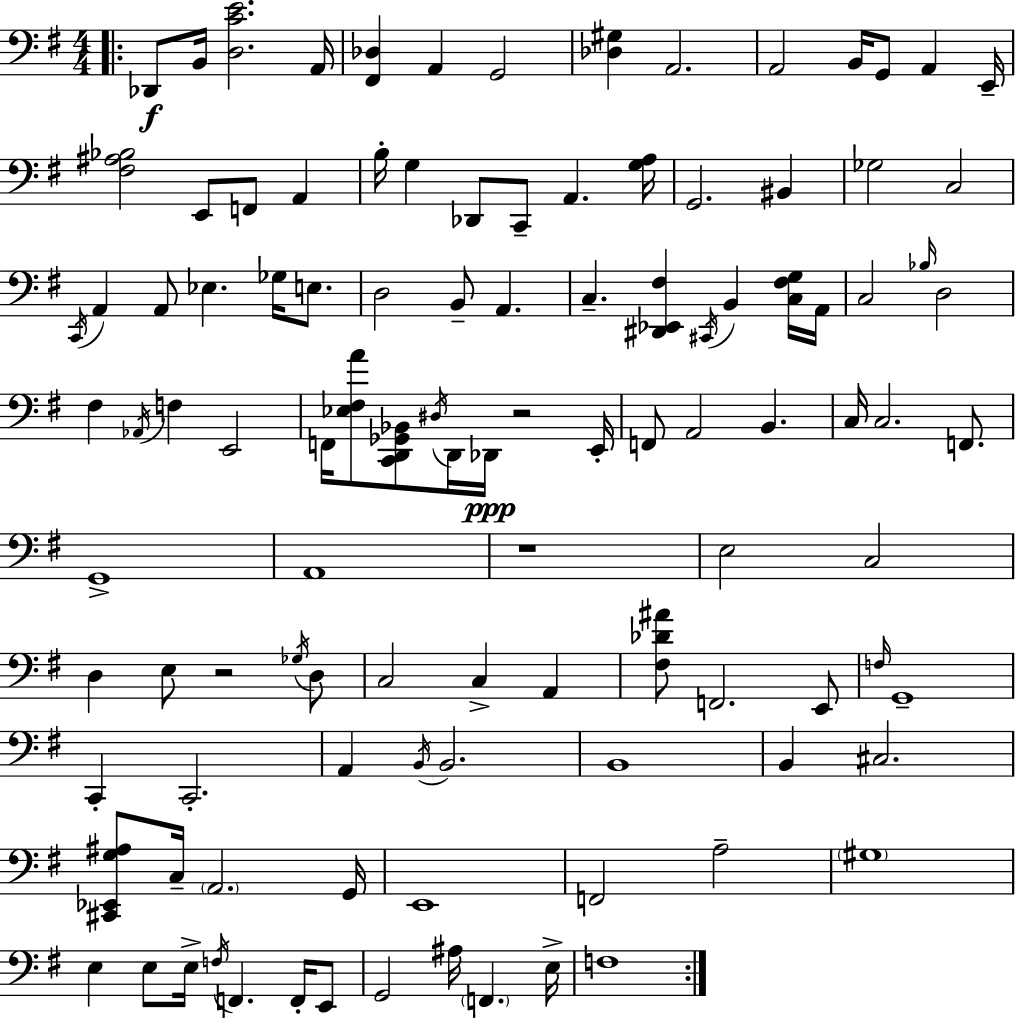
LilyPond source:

{
  \clef bass
  \numericTimeSignature
  \time 4/4
  \key e \minor
  \repeat volta 2 { \bar ".|:" des,8\f b,16 <d c' e'>2. a,16 | <fis, des>4 a,4 g,2 | <des gis>4 a,2. | a,2 b,16 g,8 a,4 e,16-- | \break <fis ais bes>2 e,8 f,8 a,4 | b16-. g4 des,8 c,8-- a,4. <g a>16 | g,2. bis,4 | ges2 c2 | \break \acciaccatura { c,16 } a,4 a,8 ees4. ges16 e8. | d2 b,8-- a,4. | c4.-- <dis, ees, fis>4 \acciaccatura { cis,16 } b,4 <c fis g>16 a,16 | c2 \grace { bes16 } d2 | \break fis4 \acciaccatura { aes,16 } f4 e,2 | f,16 <ees fis a'>8 <c, d, ges, bes,>8 \acciaccatura { dis16 } d,16 des,16\ppp r2 e,16-. | f,8 a,2 b,4. | c16 c2. f,8. | \break g,1-> | a,1 | r1 | e2 c2 | \break d4 e8 r2 \acciaccatura { ges16 } d8 | c2 c4-> a,4 | <fis des' ais'>8 f,2. e,8 | \grace { f16 } g,1-- | \break c,4-. c,2.-. | a,4 \acciaccatura { b,16 } b,2. | b,1 | b,4 cis2. | \break <cis, ees, g ais>8 c16-- \parenthesize a,2. g,16 | e,1 | f,2 a2-- | \parenthesize gis1 | \break e4 e8 e16-> \acciaccatura { f16 } f,4. f,16-. e,8 | g,2 ais16 \parenthesize f,4. e16-> | f1 | }
}